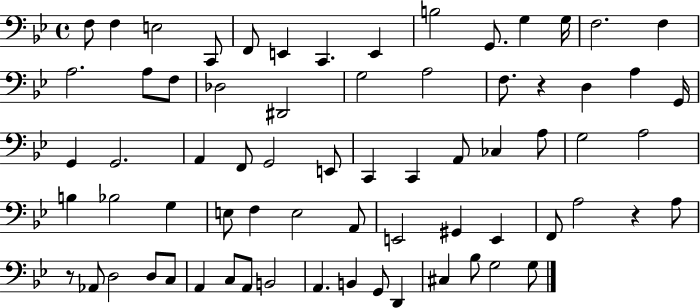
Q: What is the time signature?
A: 4/4